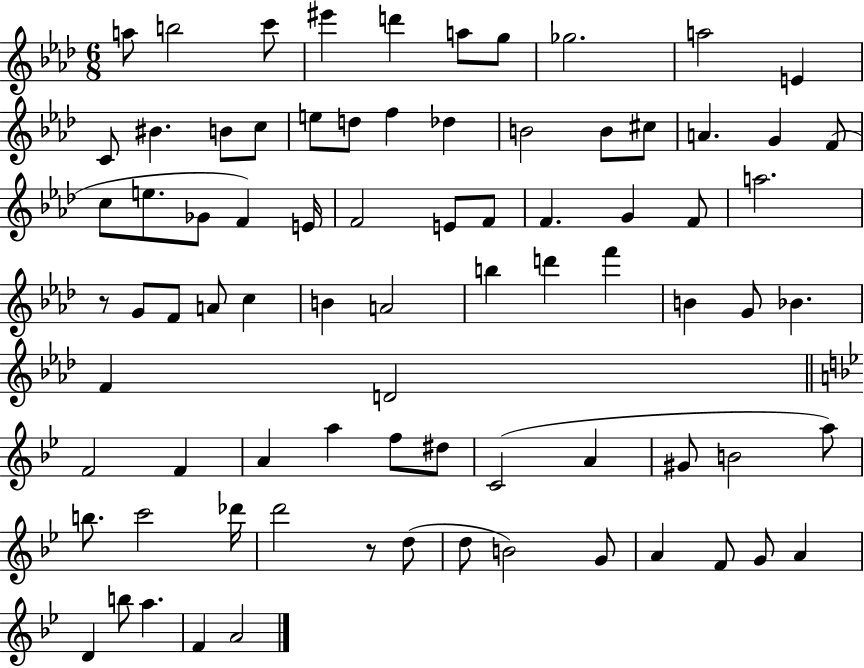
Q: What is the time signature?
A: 6/8